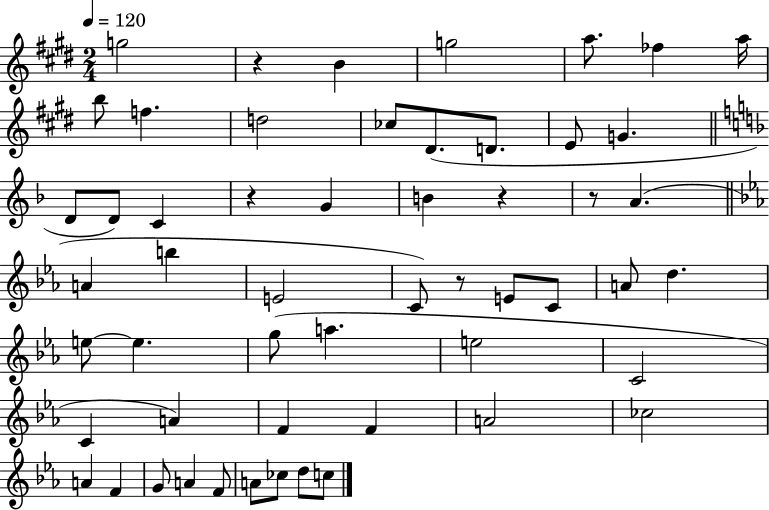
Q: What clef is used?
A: treble